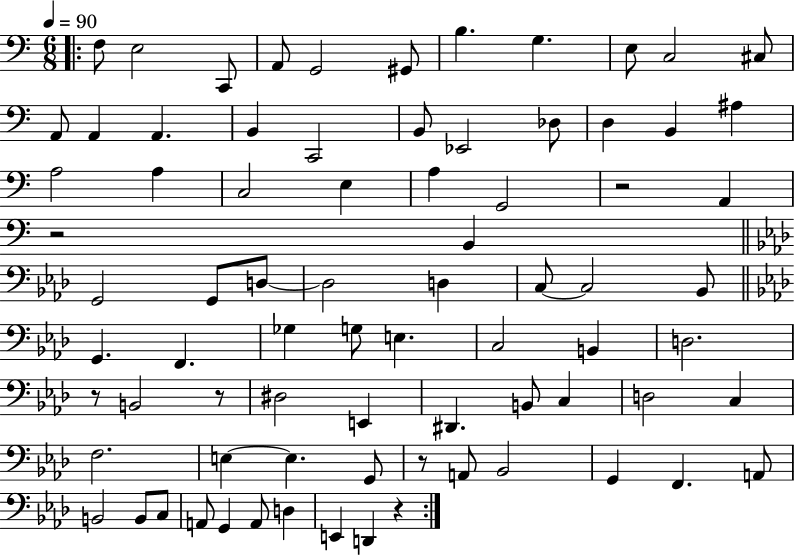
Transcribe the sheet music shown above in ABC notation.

X:1
T:
M:6/8
L:1/8
Q:1/4=90
K:C clef=bass
|: F, E,4 C,, | A,, G,,4 ^G,, | B,3 G,3 | E, C,4 ^C, |
A,, A,,2 A,,3 | B,,2 C,,4 | B,, _E,,4 _D, | D,2 B,,2 ^A,2 |
A,4 A,2 | C,4 E,2 | A,2 G,,4 | z4 A,,2 |
z4 B,,2 ||
K:Ab clef=bass
G,,4 G,, =D,- | =D,4 =D,2 | C,- C,4 B,, ||
K:Fm clef=bass
G,,3 F,,3 | _G,2 =G, =E,3 | C,4 =B,,2 | =D,6 |
z =B,,4 z | ^D,4 =E,,2 | ^D,,3 =B,, C,2 | =D,4 C,2 |
F,6 | =E,2- =E,3 G,, | z =A,, B,,4 | G,,2 F,,3 =A,, |
=B,,4 =B,, C, | =A,, G,,2 =A,, =D,2 | =E,,2 =D,,2 z2 :|